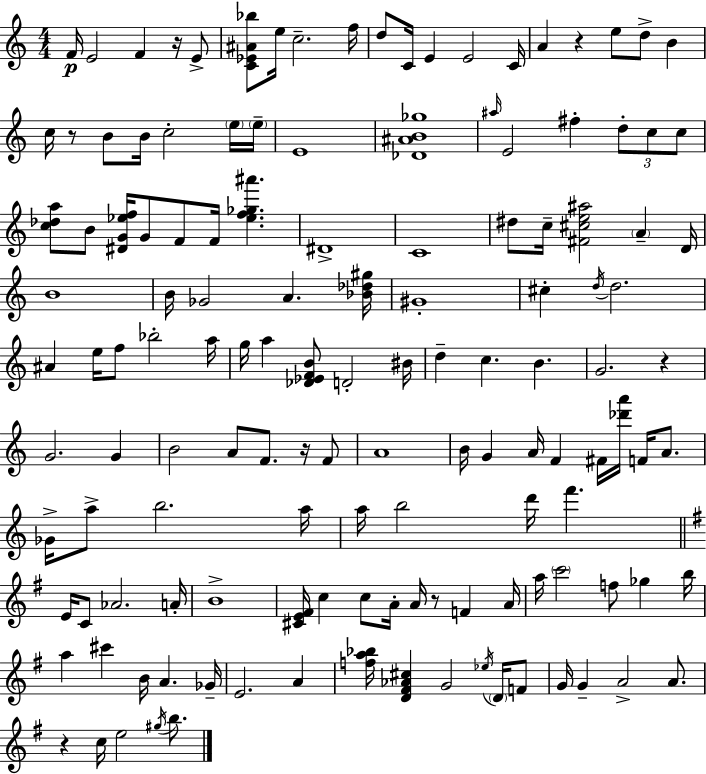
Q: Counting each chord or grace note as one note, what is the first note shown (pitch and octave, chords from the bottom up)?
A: F4